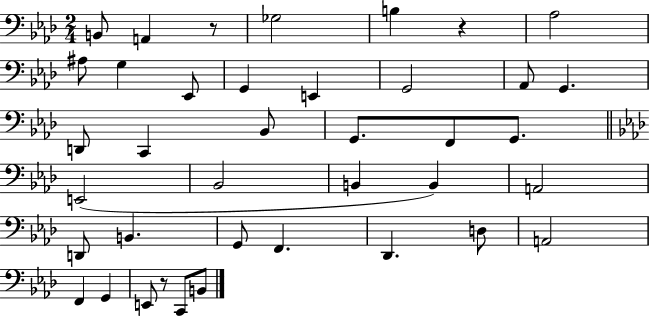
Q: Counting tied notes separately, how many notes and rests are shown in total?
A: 39